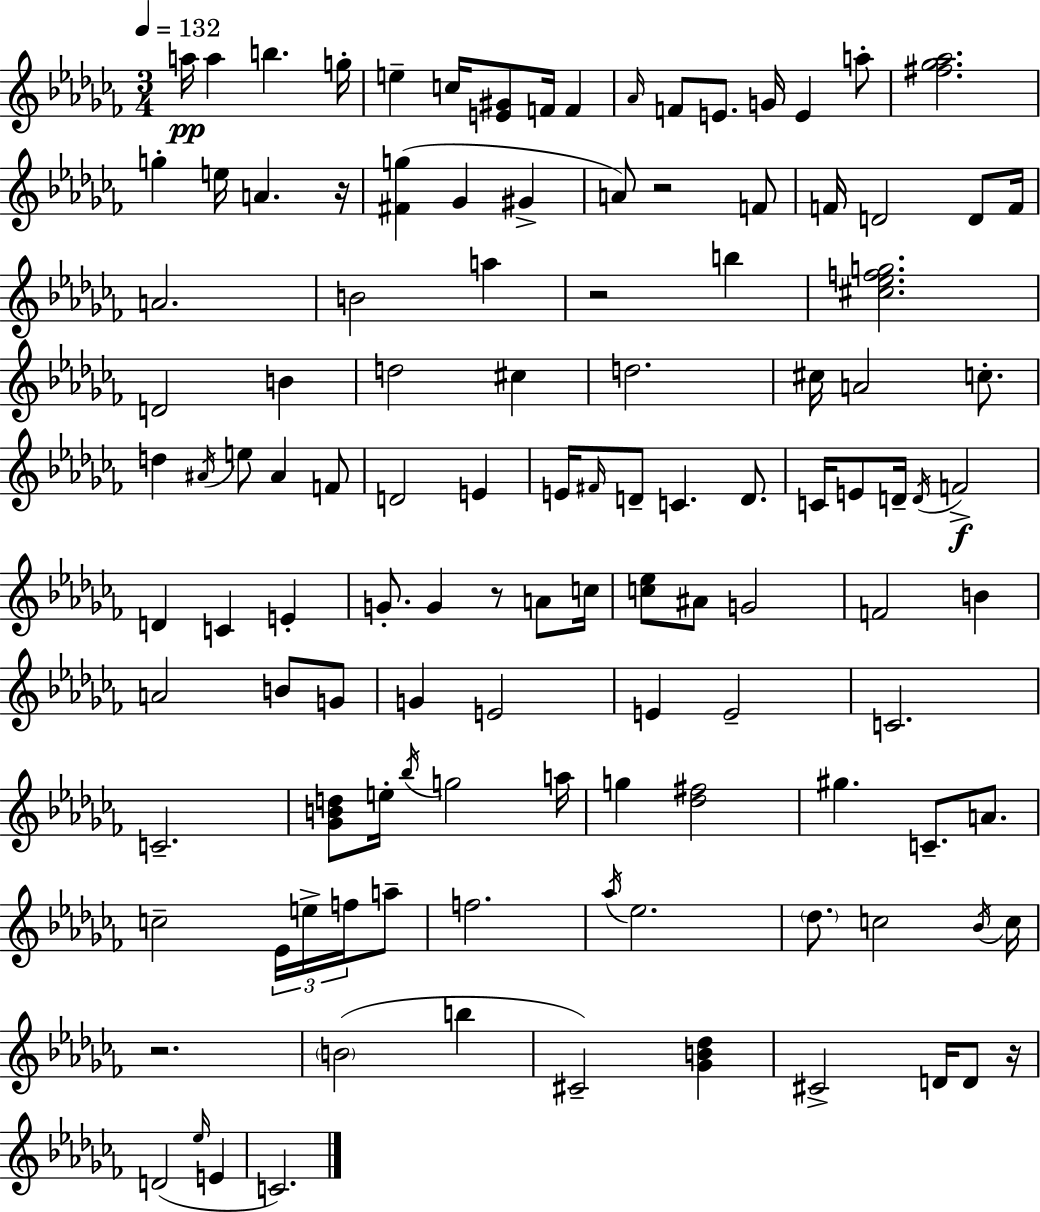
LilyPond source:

{
  \clef treble
  \numericTimeSignature
  \time 3/4
  \key aes \minor
  \tempo 4 = 132
  a''16\pp a''4 b''4. g''16-. | e''4-- c''16 <e' gis'>8 f'16 f'4 | \grace { aes'16 } f'8 e'8. g'16 e'4 a''8-. | <fis'' ges'' aes''>2. | \break g''4-. e''16 a'4. r16 | <fis' g''>4( ges'4 gis'4-> | a'8) r2 f'8 | f'16 d'2 d'8 f'16 | \break a'2. | b'2 a''4 | r2 b''4 | <cis'' ees'' f'' g''>2. | \break d'2 b'4 | d''2 cis''4 | d''2. | cis''16 a'2 c''8.-. | \break d''4 \acciaccatura { ais'16 } e''8 ais'4 f'8 | d'2 e'4 | e'16 \grace { fis'16 } d'8-- c'4. d'8. | c'16 e'8 d'16-- \acciaccatura { d'16 }\f f'2-> | \break d'4 c'4 e'4-. | g'8.-. g'4 r8 a'8 c''16 | <c'' ees''>8 ais'8 g'2 | f'2 b'4 | \break a'2 b'8 g'8 | g'4 e'2 | e'4 e'2-- | c'2. | \break c'2.-- | <ges' b' d''>8 e''16-. \acciaccatura { bes''16 } g''2 a''16 | g''4 <des'' fis''>2 | gis''4. c'8.-- a'8. | \break c''2-- \tuplet 3/2 { ees'16 e''16-> f''16 } a''8-- | f''2. | \acciaccatura { aes''16 } ees''2. | \parenthesize des''8. c''2 \acciaccatura { bes'16 } c''16 | \break r2. | \parenthesize b'2( b''4 | cis'2--) <ges' b' des''>4 | cis'2-> d'16 d'8 r16 | \break d'2( \grace { ees''16 } e'4 | c'2.) | \bar "|."
}